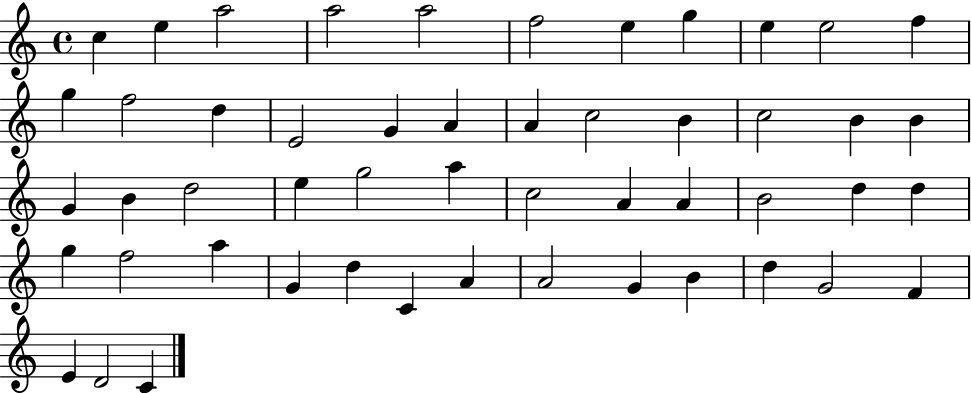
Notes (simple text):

C5/q E5/q A5/h A5/h A5/h F5/h E5/q G5/q E5/q E5/h F5/q G5/q F5/h D5/q E4/h G4/q A4/q A4/q C5/h B4/q C5/h B4/q B4/q G4/q B4/q D5/h E5/q G5/h A5/q C5/h A4/q A4/q B4/h D5/q D5/q G5/q F5/h A5/q G4/q D5/q C4/q A4/q A4/h G4/q B4/q D5/q G4/h F4/q E4/q D4/h C4/q